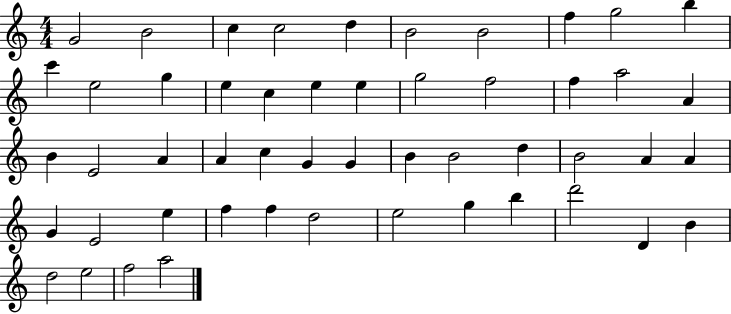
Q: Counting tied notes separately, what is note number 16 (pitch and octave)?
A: E5